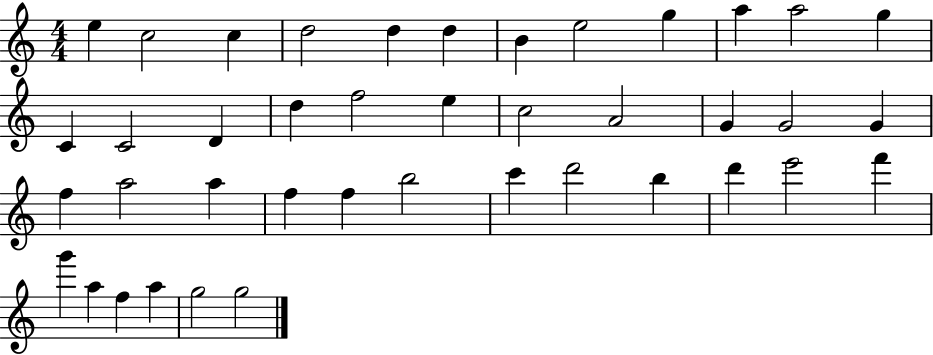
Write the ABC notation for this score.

X:1
T:
M:4/4
L:1/8
K:C
e2 c4 c2 | d4 d2 d2 | B2 e4 g2 | a2 a4 g2 |
C2 C4 D2 | d2 f4 e2 | c4 A4 | G2 G4 G2 |
f2 a4 a2 | f2 f2 b4 | c'2 d'4 b2 | d'2 e'4 f'2 |
g'2 a2 f2 a2 | g4 g4 |]